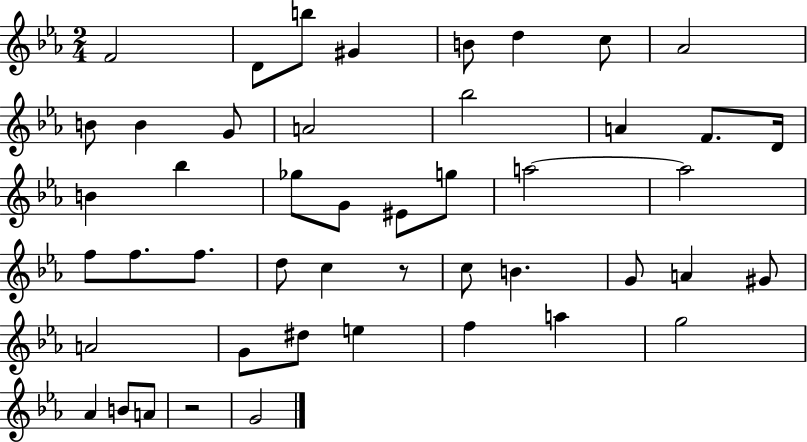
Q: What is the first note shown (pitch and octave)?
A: F4